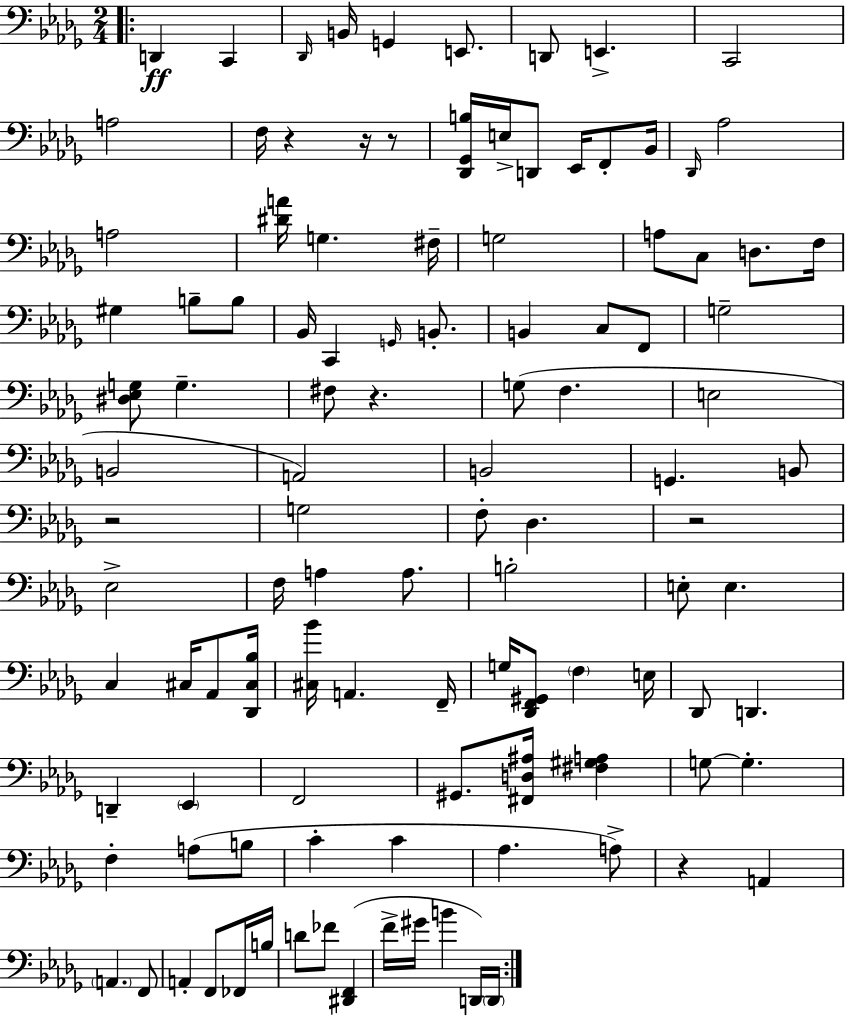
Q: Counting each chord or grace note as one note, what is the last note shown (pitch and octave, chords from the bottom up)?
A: D2